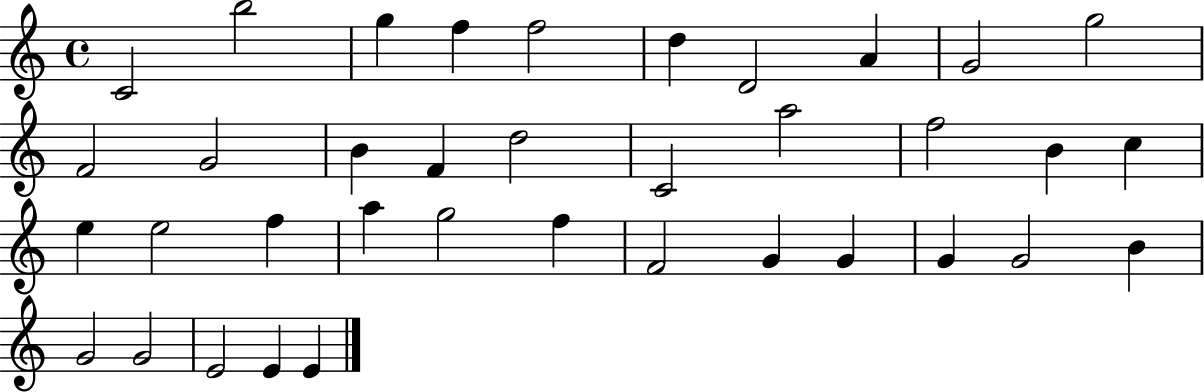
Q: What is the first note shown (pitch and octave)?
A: C4